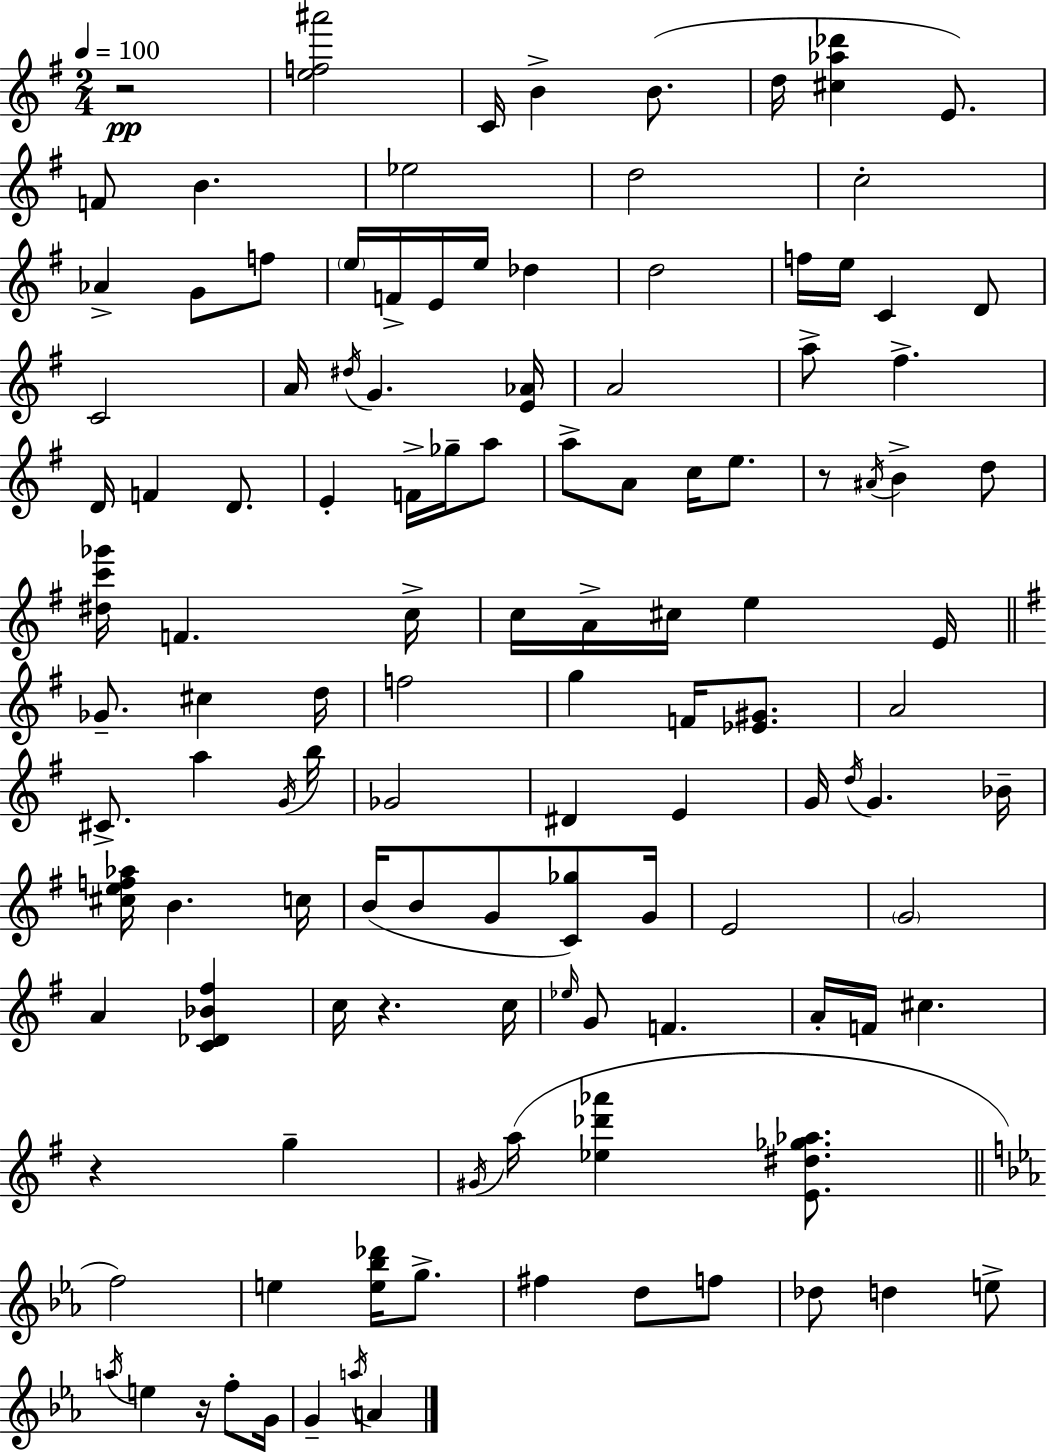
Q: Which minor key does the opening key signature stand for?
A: E minor